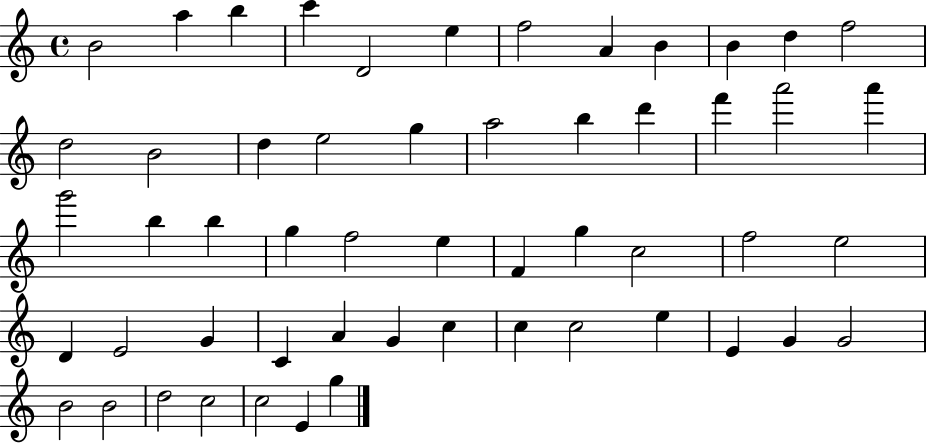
X:1
T:
M:C
L:1/8
K:C
B4 a2 b2 | c'2 D4 e2 | f4 A2 B2 | B2 d2 f4 |
d4 B4 | d2 e4 g2 | a4 b2 d'2 | f'2 a'4 a'2 |
g'4 b2 b2 | g2 f4 e2 | F2 g2 c4 | f4 e4 |
D2 E4 G2 | C2 A2 G2 c2 | c2 c4 e2 | E2 G2 G4 |
B4 B4 | d4 c4 | c4 E2 g2 |]